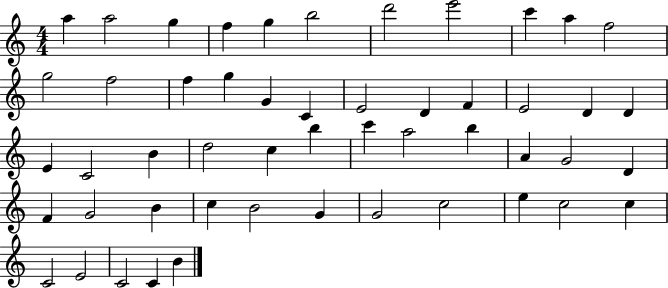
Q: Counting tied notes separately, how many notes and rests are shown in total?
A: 51